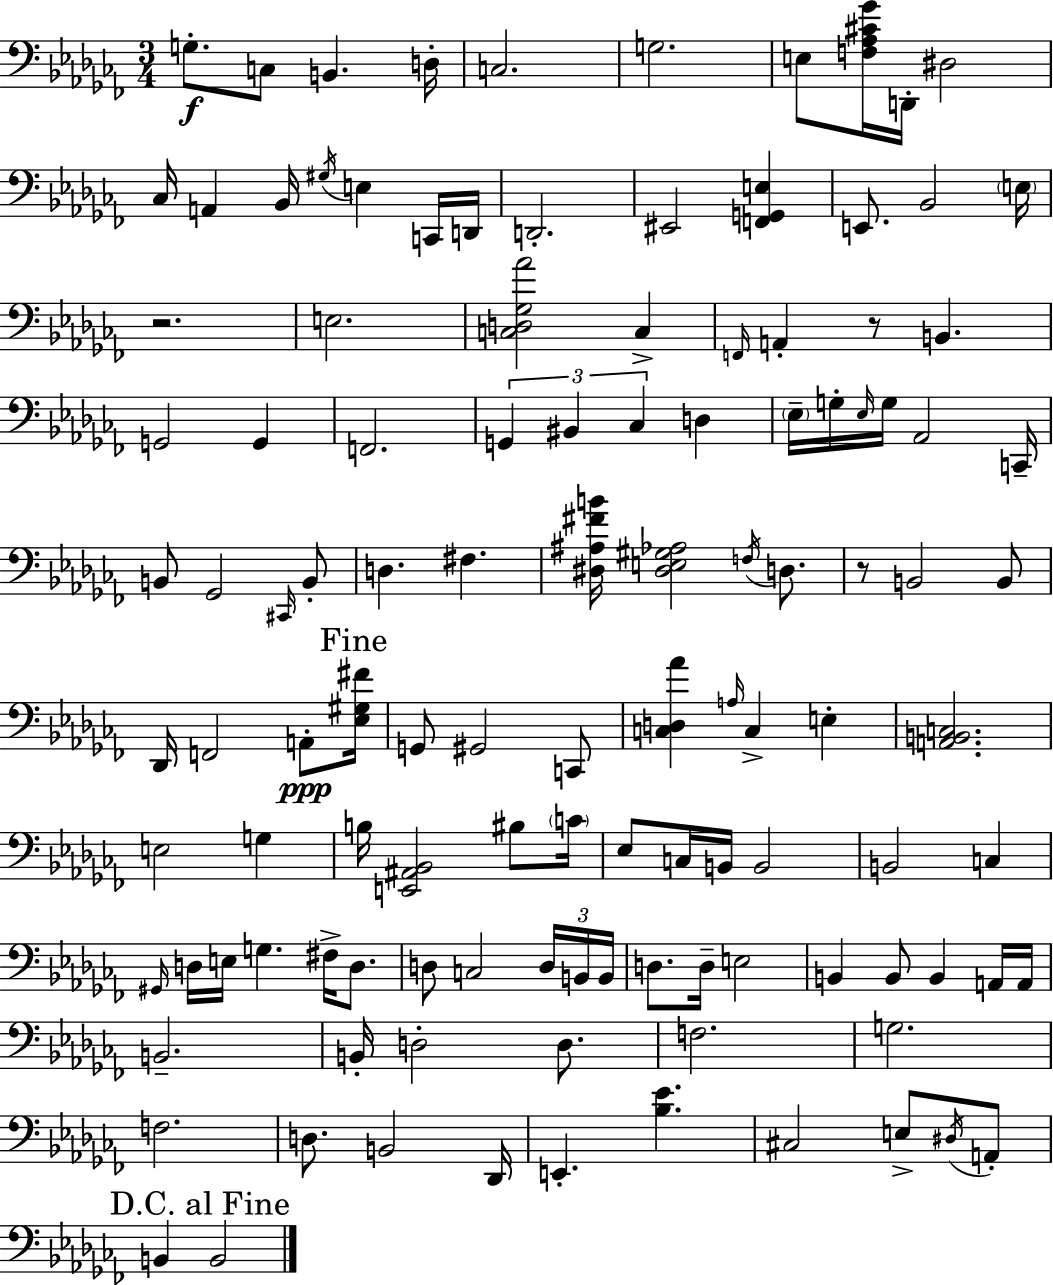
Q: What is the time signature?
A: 3/4